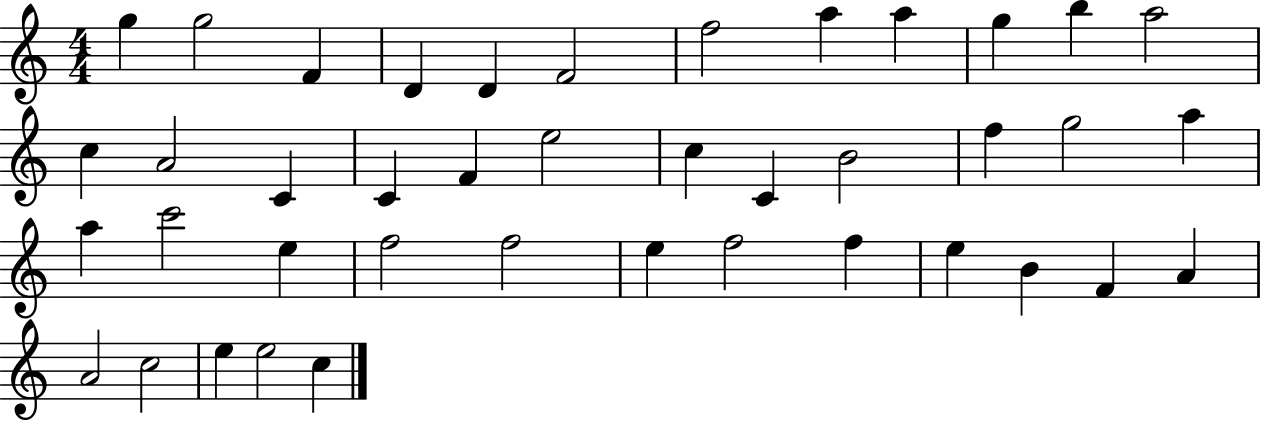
G5/q G5/h F4/q D4/q D4/q F4/h F5/h A5/q A5/q G5/q B5/q A5/h C5/q A4/h C4/q C4/q F4/q E5/h C5/q C4/q B4/h F5/q G5/h A5/q A5/q C6/h E5/q F5/h F5/h E5/q F5/h F5/q E5/q B4/q F4/q A4/q A4/h C5/h E5/q E5/h C5/q